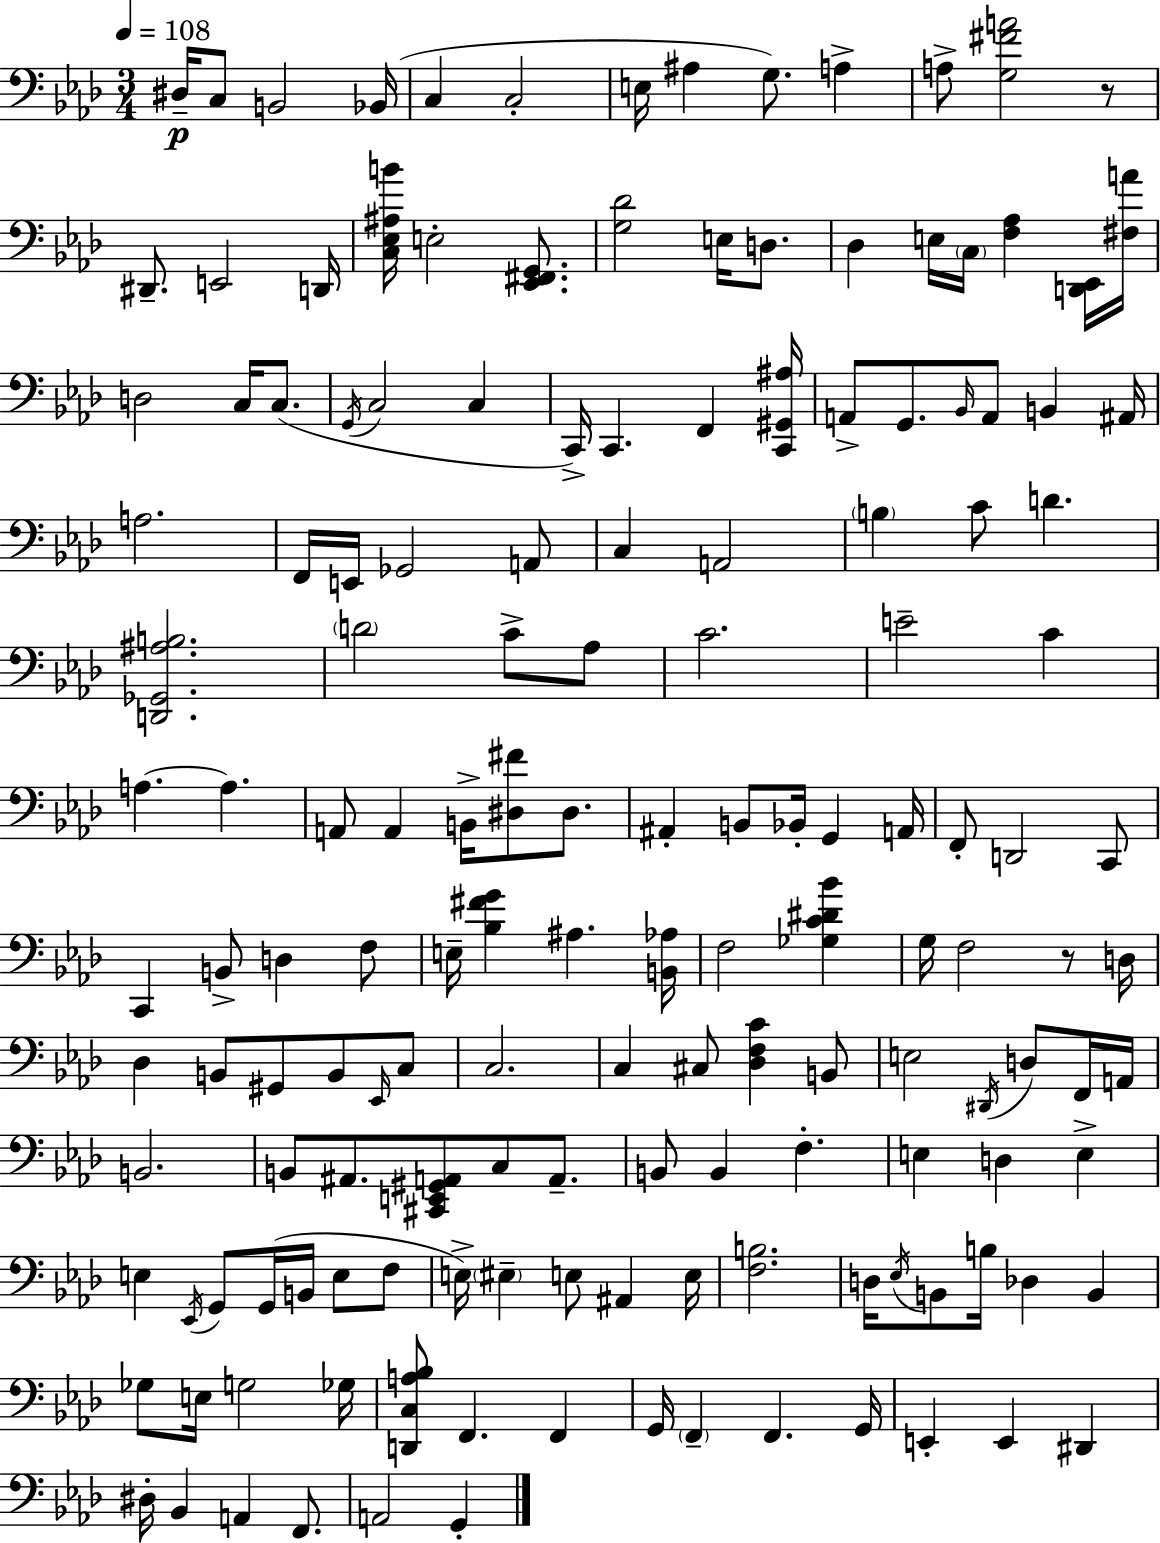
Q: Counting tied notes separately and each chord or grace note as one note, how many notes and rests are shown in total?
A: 157